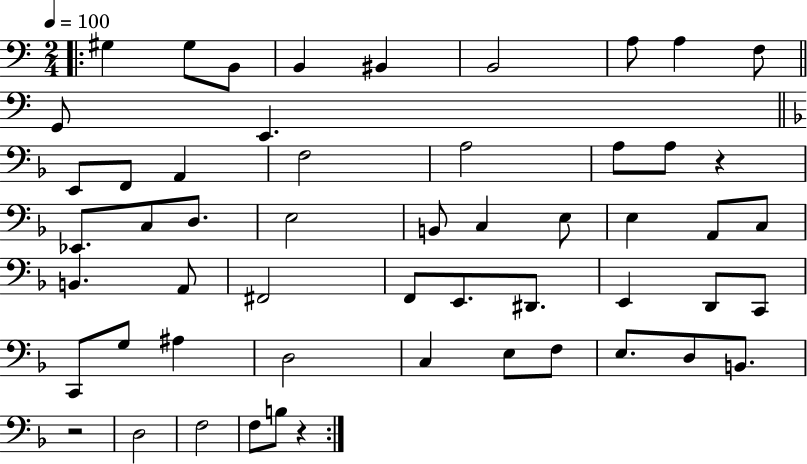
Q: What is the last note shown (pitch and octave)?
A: B3